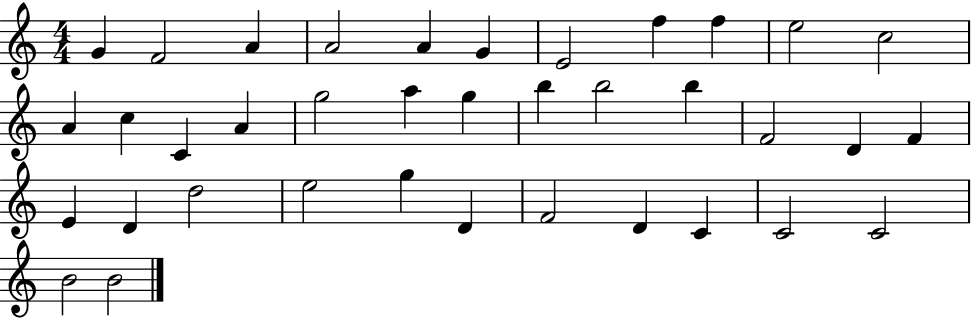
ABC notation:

X:1
T:
M:4/4
L:1/8
K:C
G2 F4 A2 | A4 A2 G2 | E4 f2 f2 | e4 c4 |
A2 c2 C2 A2 | g4 a2 g2 | b2 b4 b2 | F4 D2 F2 |
E2 D2 d4 | e4 g2 D2 | F4 D2 C2 | C4 C4 |
B4 B4 |]